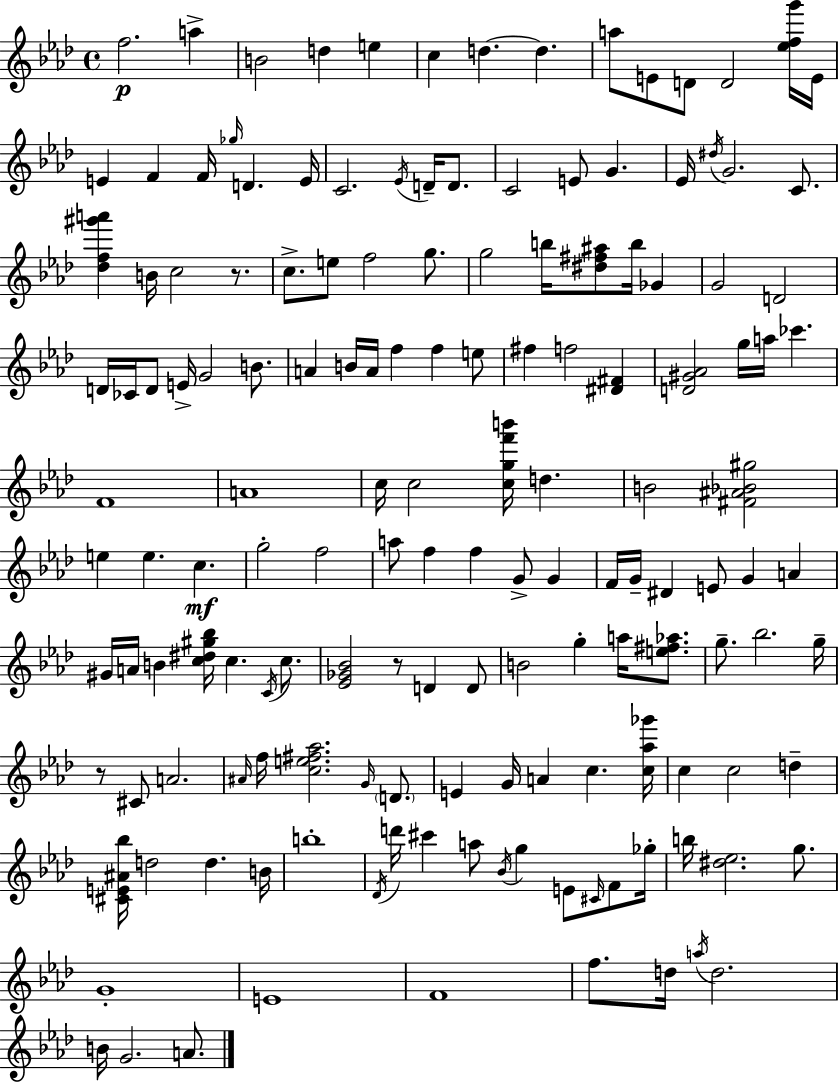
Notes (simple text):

F5/h. A5/q B4/h D5/q E5/q C5/q D5/q. D5/q. A5/e E4/e D4/e D4/h [Eb5,F5,G6]/s E4/s E4/q F4/q F4/s {Gb5/s} D4/q. E4/s C4/h. {Eb4/s} D4/s D4/e. C4/h E4/e G4/q. Eb4/s {D#5/s} G4/h. C4/e. [Db5,F5,G#6,A6]/q B4/s C5/h R/e. C5/e. E5/e F5/h G5/e. G5/h B5/s [D#5,F#5,A#5]/e B5/s Gb4/q G4/h D4/h D4/s Cb4/s D4/e E4/s G4/h B4/e. A4/q B4/s A4/s F5/q F5/q E5/e F#5/q F5/h [D#4,F#4]/q [D4,G#4,Ab4]/h G5/s A5/s Cb6/q. F4/w A4/w C5/s C5/h [C5,G5,F6,B6]/s D5/q. B4/h [F#4,A#4,Bb4,G#5]/h E5/q E5/q. C5/q. G5/h F5/h A5/e F5/q F5/q G4/e G4/q F4/s G4/s D#4/q E4/e G4/q A4/q G#4/s A4/s B4/q [C5,D#5,G#5,Bb5]/s C5/q. {C4/s} C5/e. [Eb4,Gb4,Bb4]/h R/e D4/q D4/e B4/h G5/q A5/s [E5,F#5,Ab5]/e. G5/e. Bb5/h. G5/s R/e C#4/e A4/h. {A#4/s} F5/s [C5,E5,F#5,Ab5]/h. {G4/s} D4/e. E4/q G4/s A4/q C5/q. [C5,Ab5,Gb6]/s C5/q C5/h D5/q [C#4,E4,A#4,Bb5]/s D5/h D5/q. B4/s B5/w {Db4/s} D6/s C#6/q A5/e {Bb4/s} G5/q E4/e {C#4/s} F4/e Gb5/s B5/s [D#5,Eb5]/h. G5/e. G4/w E4/w F4/w F5/e. D5/s {A5/s} D5/h. B4/s G4/h. A4/e.